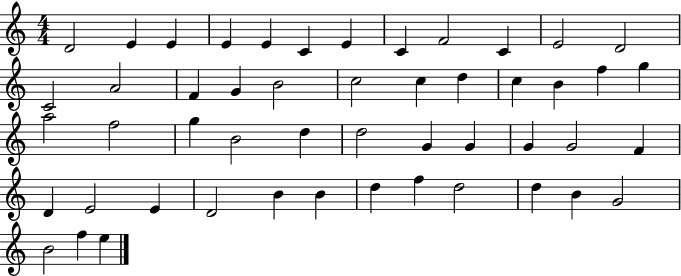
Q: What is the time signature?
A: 4/4